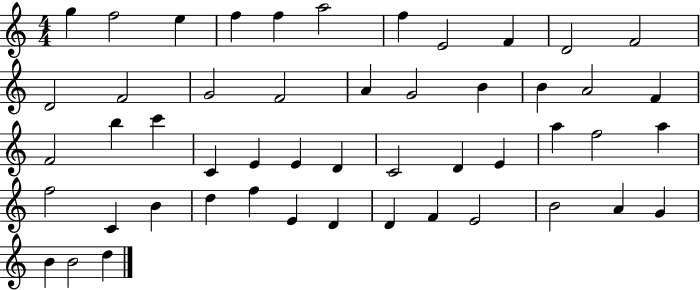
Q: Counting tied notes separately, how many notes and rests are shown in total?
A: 50